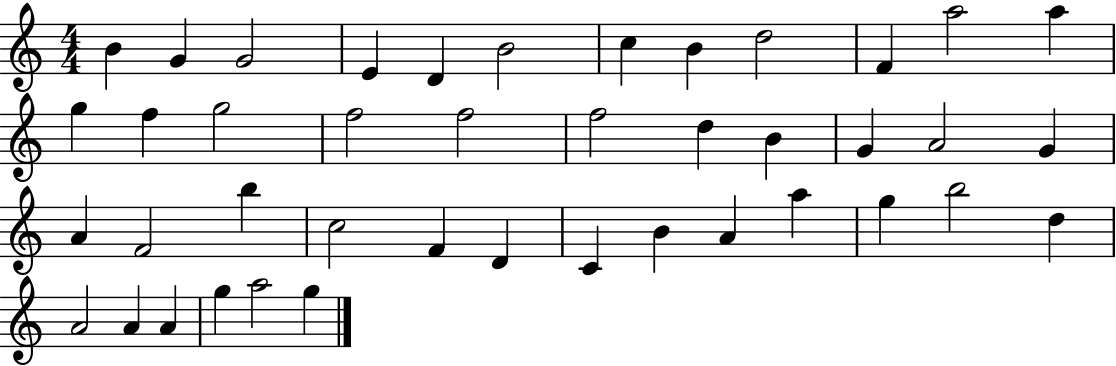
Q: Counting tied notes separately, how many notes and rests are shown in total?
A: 42